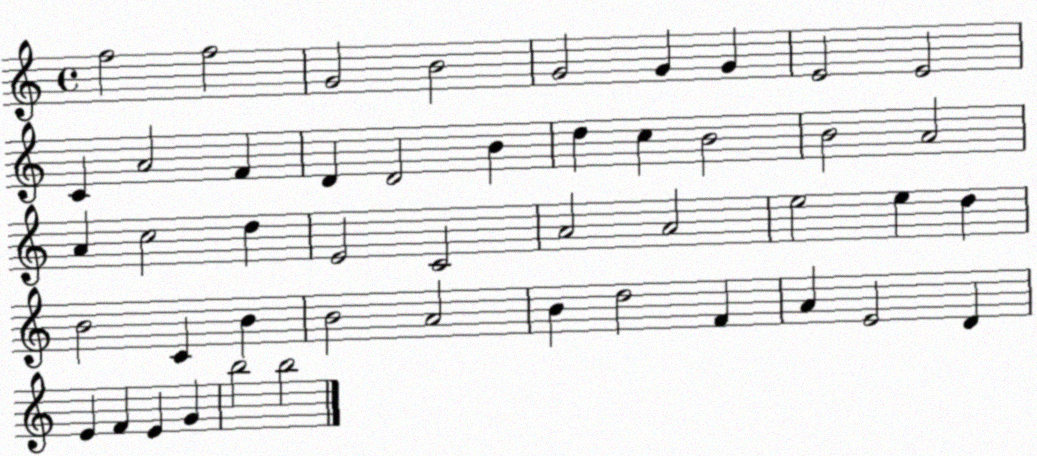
X:1
T:
M:C
L:1/8
K:C
f4 f4 | G4 B4 | G4 G2 G2 | E4 E4 |
C2 A4 F2 | D2 D4 B2 | d2 c2 B4 | B4 A4 |
A2 c4 d2 | E4 C4 | A4 A4 | e4 e2 d2 |
B4 C2 B2 | B4 A4 | B2 d4 F2 | A2 E4 D2 |
E2 F2 E2 G2 | b4 b4 |]